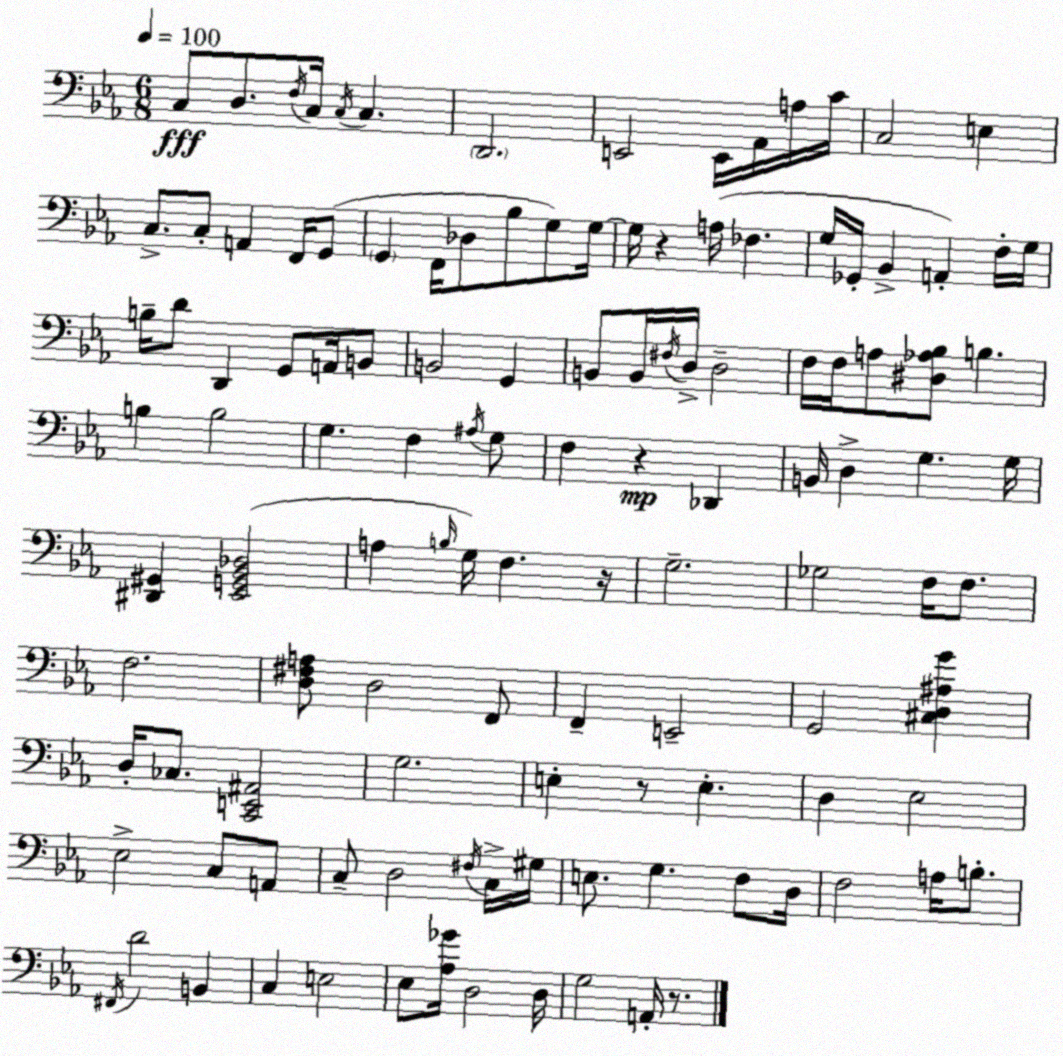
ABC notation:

X:1
T:
M:6/8
L:1/8
Q:1/4=100
K:Eb clef=bass
!fff!C, D,3/2 {/F,/2} C,/2 {/C,/2} C,3 | D,,6 | =E,,4 =E,,/2 A,,/2 =A,/2 C/2 | C,4 =E,2 |
!accent!C,3/2 .C, =A,,2 F,,/2 (G,, | G,,2 F,,/2 _D, B, G,) G,/2- | G,/2 z2 (=A,/2 _F,3 | G,/2 ._G,,/2 !accent!B,,2 .=A,,2) .F,/2 =G,/2 |
!tenuto!=B,/2 D D,,2 G,, =A,,/2 =B,, | =B,,4 G,,2 | =B,, =B,,/2 {/^F,/2} !accent!D,/2 !tenuto!D,4 | F,/2 F,/2 =A, [^D,_A,B,] =B,3 |
=B,2 =B,4 | G,3 F,2 {/^A,/2} G, | F,2 !mp!z2 _D,,2 | =B,,/2 !accent!D,2 G,3 G,/2 |
[^D,,^G,,]2 ([E,,=G,,B,,_D,]4 | =A,2 {=B,/2} G,/2) F,3 z/2 | !tenuto!G,6 | _G,4 F,/2 F,3/2 |
F,6 | [D,^F,=A,] D,4 =F,, | !tenuto!F,,2 !tenuto!=E,,4 | G,,4 [^C,D,^A,G]2 |
.D,/2 _C,3/2 [=C,,=E,,^A,,]4 | G,6 | .=E,2 z .=E,3 | D,2 E,4 |
!accent!E,4 C, =A,, | !tenuto!C, D,4 {/^F,/2} !accent!C,/2 ^G,/2 | =E,3/2 G,3 F, D,/2 | F,4 =A,/2 .=B,3/2 |
{/^F,,/2} D4 =B,,2 | C,2 =E,4 | E, [A,_G]/2 D,4 D,/2 | G,4 .=A,,/2 z3/2 |]